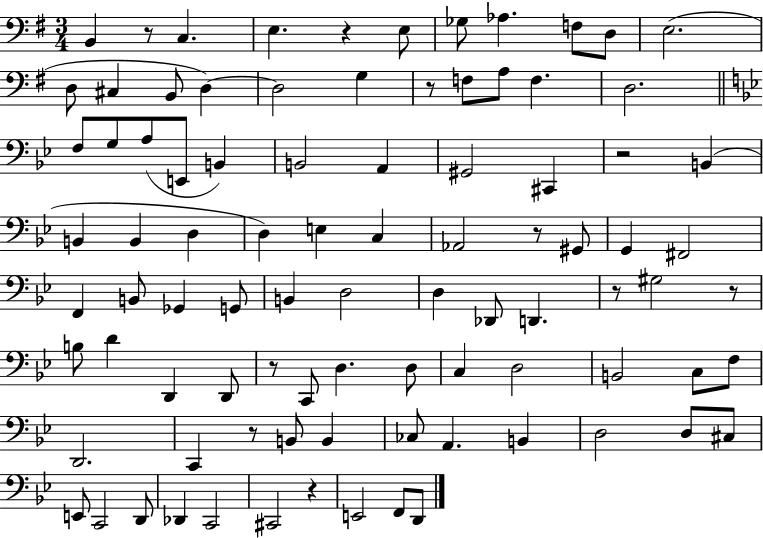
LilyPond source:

{
  \clef bass
  \numericTimeSignature
  \time 3/4
  \key g \major
  b,4 r8 c4. | e4. r4 e8 | ges8 aes4. f8 d8 | e2.( | \break d8 cis4 b,8 d4~) | d2 g4 | r8 f8 a8 f4. | d2. | \break \bar "||" \break \key bes \major f8 g8 a8( e,8 b,4) | b,2 a,4 | gis,2 cis,4 | r2 b,4( | \break b,4 b,4 d4 | d4) e4 c4 | aes,2 r8 gis,8 | g,4 fis,2 | \break f,4 b,8 ges,4 g,8 | b,4 d2 | d4 des,8 d,4. | r8 gis2 r8 | \break b8 d'4 d,4 d,8 | r8 c,8 d4. d8 | c4 d2 | b,2 c8 f8 | \break d,2. | c,4 r8 b,8 b,4 | ces8 a,4. b,4 | d2 d8 cis8 | \break e,8 c,2 d,8 | des,4 c,2 | cis,2 r4 | e,2 f,8 d,8 | \break \bar "|."
}